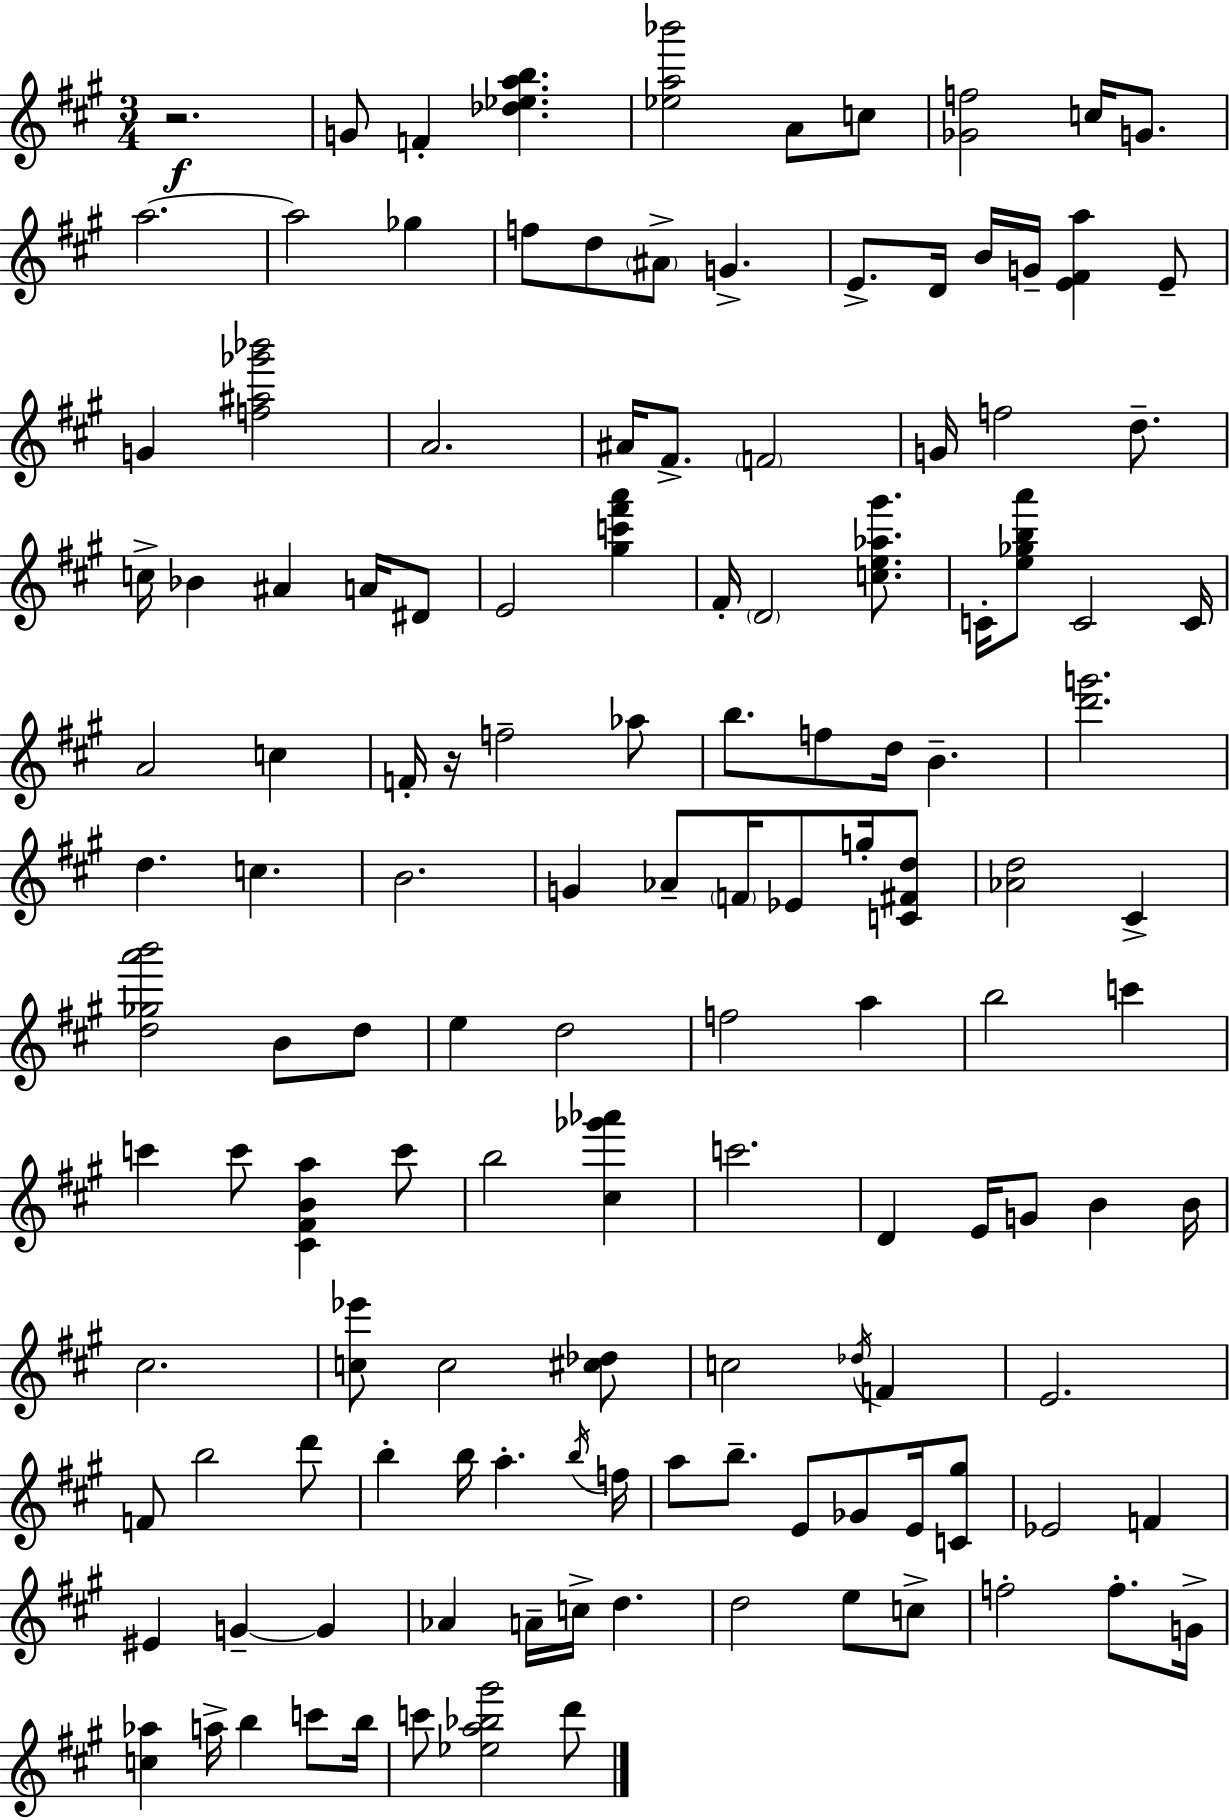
R/h. G4/e F4/q [Db5,Eb5,A5,B5]/q. [Eb5,A5,Bb6]/h A4/e C5/e [Gb4,F5]/h C5/s G4/e. A5/h. A5/h Gb5/q F5/e D5/e A#4/e G4/q. E4/e. D4/s B4/s G4/s [E4,F#4,A5]/q E4/e G4/q [F5,A#5,Gb6,Bb6]/h A4/h. A#4/s F#4/e. F4/h G4/s F5/h D5/e. C5/s Bb4/q A#4/q A4/s D#4/e E4/h [G#5,C6,F#6,A6]/q F#4/s D4/h [C5,E5,Ab5,G#6]/e. C4/s [E5,Gb5,B5,A6]/e C4/h C4/s A4/h C5/q F4/s R/s F5/h Ab5/e B5/e. F5/e D5/s B4/q. [D6,G6]/h. D5/q. C5/q. B4/h. G4/q Ab4/e F4/s Eb4/e G5/s [C4,F#4,D5]/e [Ab4,D5]/h C#4/q [D5,Gb5,A6,B6]/h B4/e D5/e E5/q D5/h F5/h A5/q B5/h C6/q C6/q C6/e [C#4,F#4,B4,A5]/q C6/e B5/h [C#5,Gb6,Ab6]/q C6/h. D4/q E4/s G4/e B4/q B4/s C#5/h. [C5,Eb6]/e C5/h [C#5,Db5]/e C5/h {Db5/s} F4/q E4/h. F4/e B5/h D6/e B5/q B5/s A5/q. {B5/s} F5/s A5/e B5/e. E4/e Gb4/e E4/s [C4,G#5]/e Eb4/h F4/q E#4/q G4/q G4/q Ab4/q A4/s C5/s D5/q. D5/h E5/e C5/e F5/h F5/e. G4/s [C5,Ab5]/q A5/s B5/q C6/e B5/s C6/e [Eb5,A5,Bb5,G#6]/h D6/e